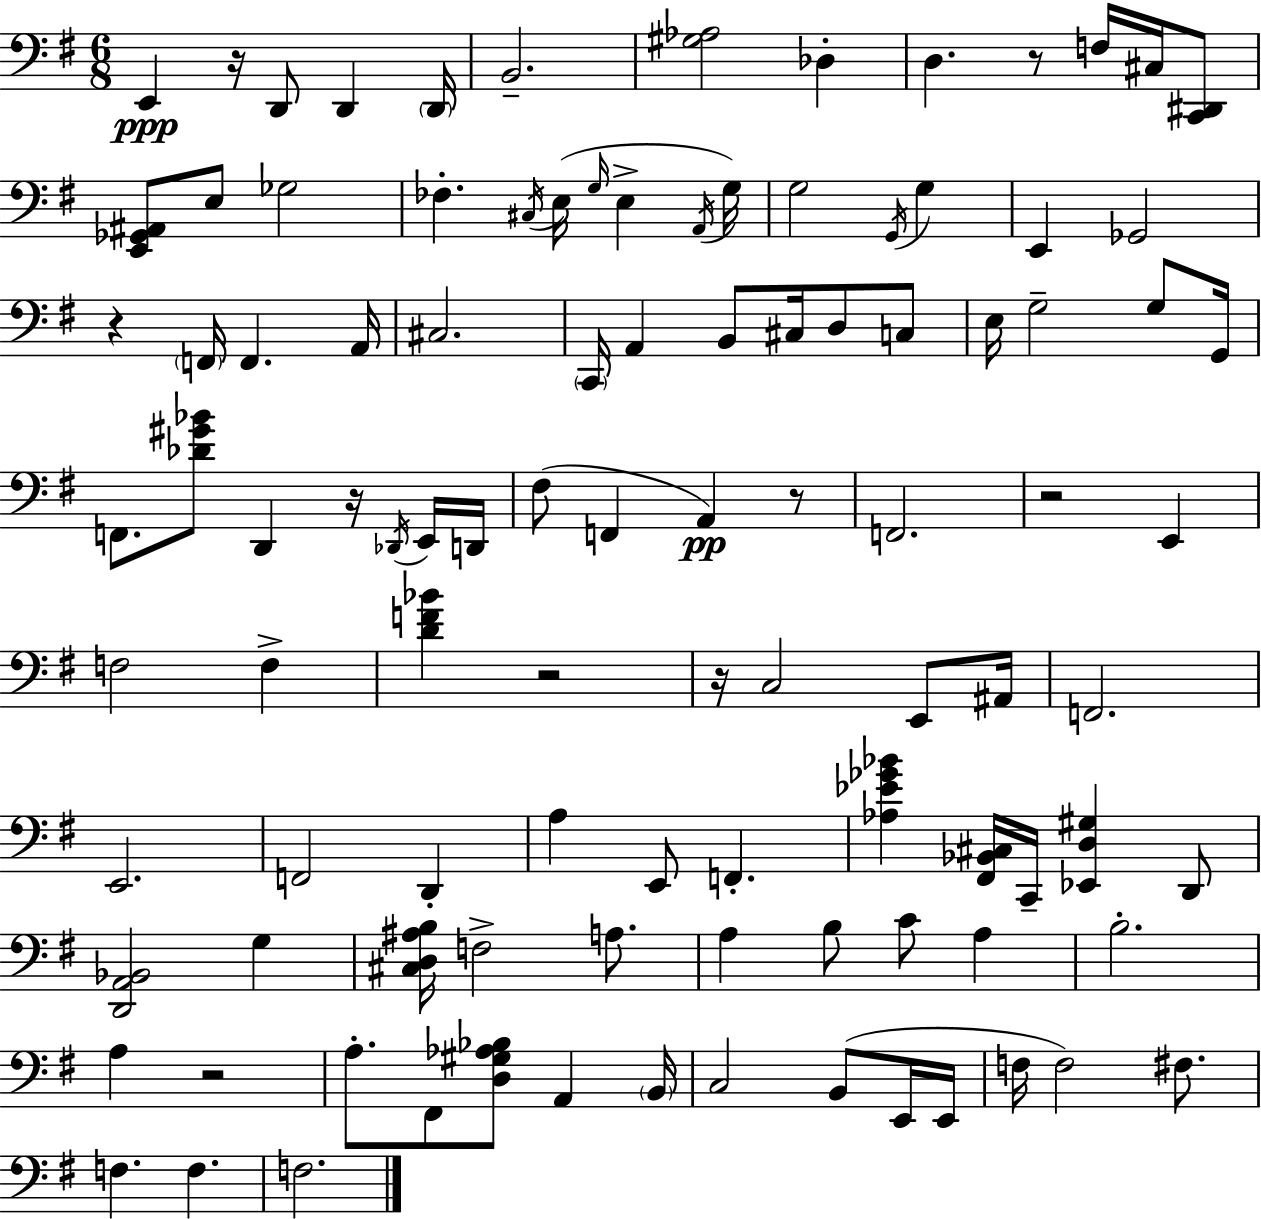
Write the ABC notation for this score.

X:1
T:
M:6/8
L:1/8
K:Em clef=bass
!ppp!E,,2 z/2 D,, D,,2 D,,/2 | !tenuto!B,,6 | [^G,_A,]4 ._D,2 | D,3 z =F,/2 ^C,/2 [=C,,^D,,] |
[E,,_G,,^A,,] E, _G,4 | ._F,3 {/^C,/2} (E,/2 {G,/2} !accent!E,2 {/A,,/2} G,/2) | G,4 {/G,,/2} G,2 | E,,2 _G,,4 |
z2 =F,,/2 =F,,3 A,,/2 | ^C,6 | C,,/2 A,,2 B,, ^C,/2 D, =C, | E,/2 !tenuto!G,4 G, G,,/2 |
=F,,3/2 [_D^G_B] =D,,2 z/2 {/_D,,/2} E,,/2 =D,,/2 | (F, =F,,2 !pp!A,,2) z | =F,,6 | z4 E,,2 |
=F,4 !accent!=F,2 | [D=F_B]2 z4 | z/2 C,4 E,, ^A,,/2 | =F,,6 |
E,,6 | =F,,4 .D,,2 | A,2 E,, .=F,,3 | [_A,_E_G_B]2 [F,,_B,,^C,]/2 !tenuto!=C,,/2 [_E,,D,^G,]2 D,, |
[D,,A,,_B,,]4 G,2 | [^C,D,^A,B,]/2 !accent!=F,4 =A,3/2 | A,2 B, C A,2 | .B,6 |
A,2 z4 | .A,3/2 F,, [D,^G,_A,_B,] =A,,2 =B,,/2 | C,4 (B,, E,,/2 E,,/2 | =F,/2 =F,4) ^F,3/2 |
=F,3 =F,3 | =F,6 |]